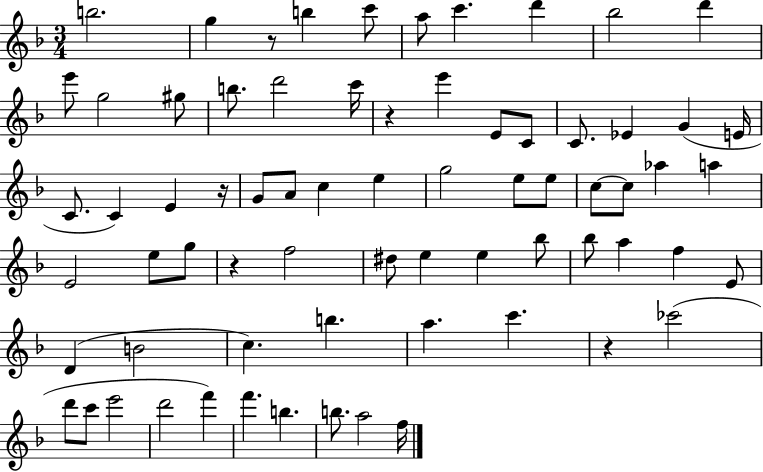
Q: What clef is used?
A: treble